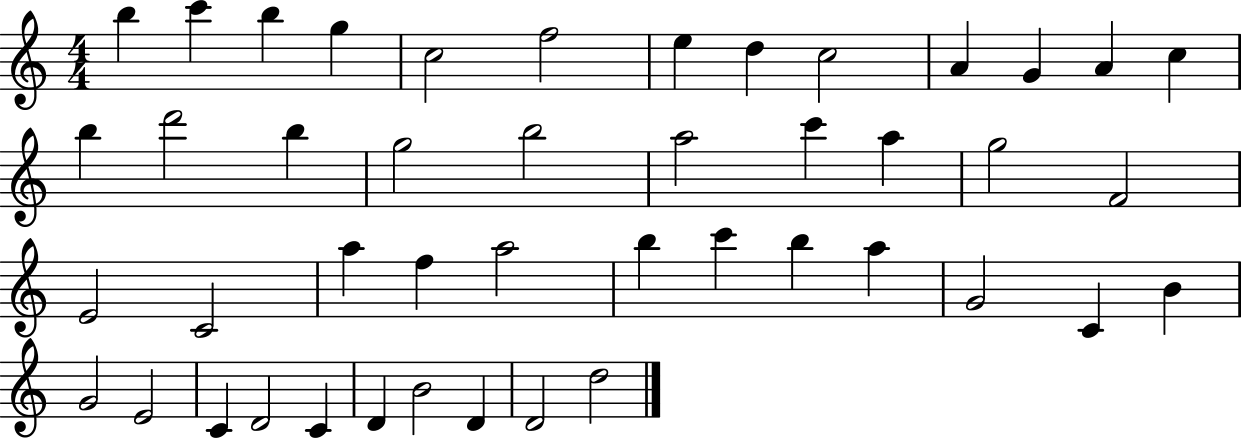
B5/q C6/q B5/q G5/q C5/h F5/h E5/q D5/q C5/h A4/q G4/q A4/q C5/q B5/q D6/h B5/q G5/h B5/h A5/h C6/q A5/q G5/h F4/h E4/h C4/h A5/q F5/q A5/h B5/q C6/q B5/q A5/q G4/h C4/q B4/q G4/h E4/h C4/q D4/h C4/q D4/q B4/h D4/q D4/h D5/h